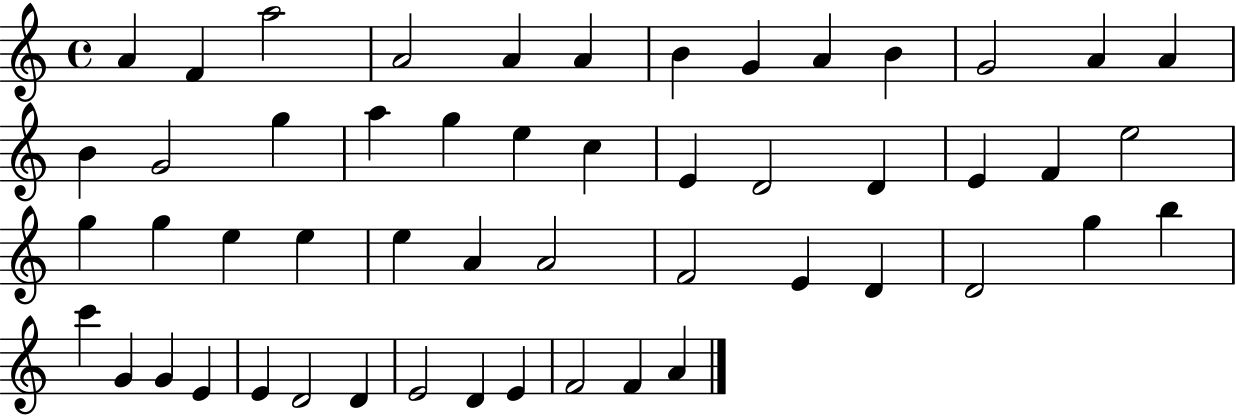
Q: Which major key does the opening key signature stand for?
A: C major